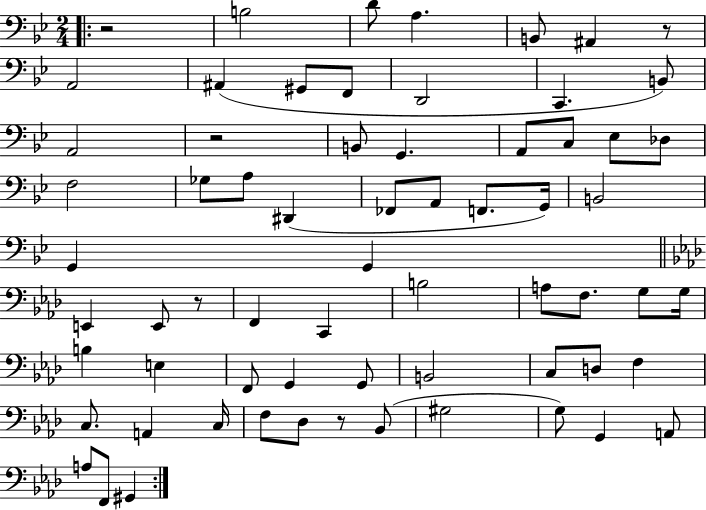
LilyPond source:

{
  \clef bass
  \numericTimeSignature
  \time 2/4
  \key bes \major
  \repeat volta 2 { \bar ".|:" r2 | b2 | d'8 a4. | b,8 ais,4 r8 | \break a,2 | ais,4( gis,8 f,8 | d,2 | c,4. b,8) | \break a,2 | r2 | b,8 g,4. | a,8 c8 ees8 des8 | \break f2 | ges8 a8 dis,4( | fes,8 a,8 f,8. g,16) | b,2 | \break g,4 g,4 | \bar "||" \break \key aes \major e,4 e,8 r8 | f,4 c,4 | b2 | a8 f8. g8 g16 | \break b4 e4 | f,8 g,4 g,8 | b,2 | c8 d8 f4 | \break c8. a,4 c16 | f8 des8 r8 bes,8( | gis2 | g8) g,4 a,8 | \break a8 f,8 gis,4 | }
}